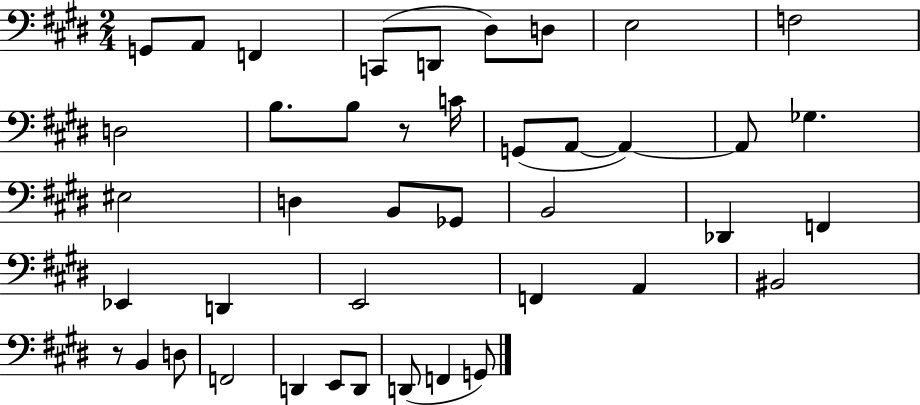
{
  \clef bass
  \numericTimeSignature
  \time 2/4
  \key e \major
  g,8 a,8 f,4 | c,8( d,8 dis8) d8 | e2 | f2 | \break d2 | b8. b8 r8 c'16 | g,8( a,8~ a,4~) | a,8 ges4. | \break eis2 | d4 b,8 ges,8 | b,2 | des,4 f,4 | \break ees,4 d,4 | e,2 | f,4 a,4 | bis,2 | \break r8 b,4 d8 | f,2 | d,4 e,8 d,8 | d,8( f,4 g,8) | \break \bar "|."
}